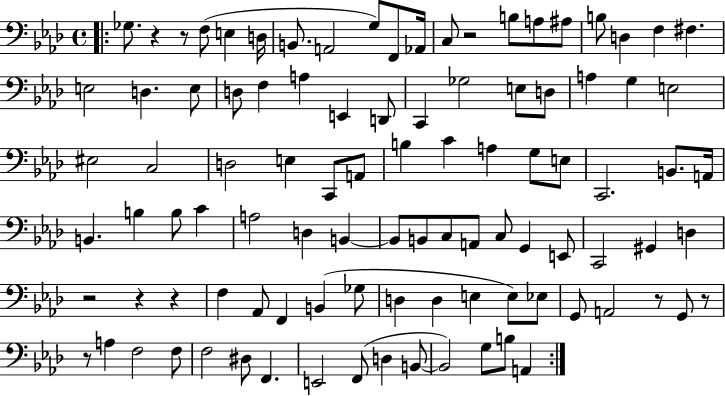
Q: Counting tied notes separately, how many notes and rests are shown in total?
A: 99